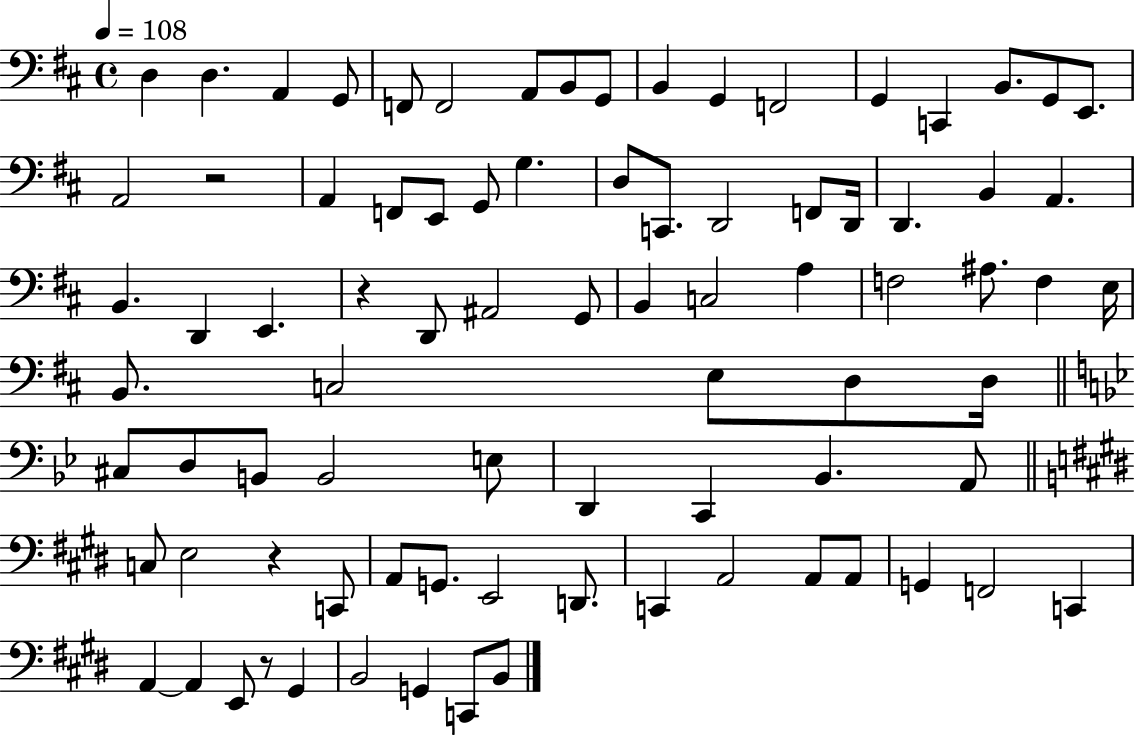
{
  \clef bass
  \time 4/4
  \defaultTimeSignature
  \key d \major
  \tempo 4 = 108
  d4 d4. a,4 g,8 | f,8 f,2 a,8 b,8 g,8 | b,4 g,4 f,2 | g,4 c,4 b,8. g,8 e,8. | \break a,2 r2 | a,4 f,8 e,8 g,8 g4. | d8 c,8. d,2 f,8 d,16 | d,4. b,4 a,4. | \break b,4. d,4 e,4. | r4 d,8 ais,2 g,8 | b,4 c2 a4 | f2 ais8. f4 e16 | \break b,8. c2 e8 d8 d16 | \bar "||" \break \key bes \major cis8 d8 b,8 b,2 e8 | d,4 c,4 bes,4. a,8 | \bar "||" \break \key e \major c8 e2 r4 c,8 | a,8 g,8. e,2 d,8. | c,4 a,2 a,8 a,8 | g,4 f,2 c,4 | \break a,4~ a,4 e,8 r8 gis,4 | b,2 g,4 c,8 b,8 | \bar "|."
}